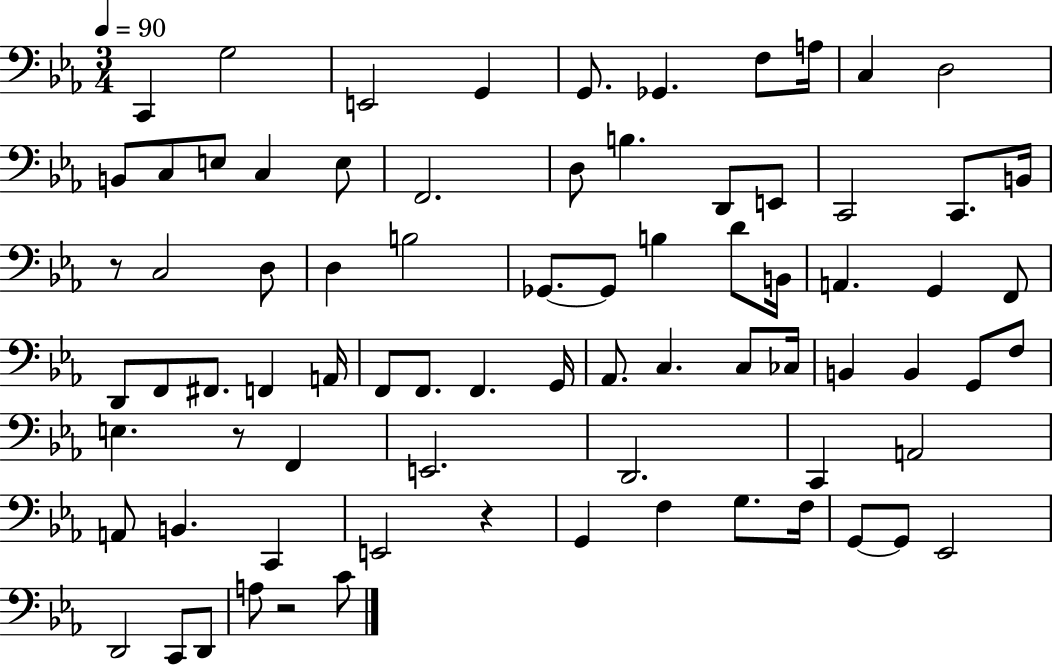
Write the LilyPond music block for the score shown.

{
  \clef bass
  \numericTimeSignature
  \time 3/4
  \key ees \major
  \tempo 4 = 90
  c,4 g2 | e,2 g,4 | g,8. ges,4. f8 a16 | c4 d2 | \break b,8 c8 e8 c4 e8 | f,2. | d8 b4. d,8 e,8 | c,2 c,8. b,16 | \break r8 c2 d8 | d4 b2 | ges,8.~ ges,8 b4 d'8 b,16 | a,4. g,4 f,8 | \break d,8 f,8 fis,8. f,4 a,16 | f,8 f,8. f,4. g,16 | aes,8. c4. c8 ces16 | b,4 b,4 g,8 f8 | \break e4. r8 f,4 | e,2. | d,2. | c,4 a,2 | \break a,8 b,4. c,4 | e,2 r4 | g,4 f4 g8. f16 | g,8~ g,8 ees,2 | \break d,2 c,8 d,8 | a8 r2 c'8 | \bar "|."
}